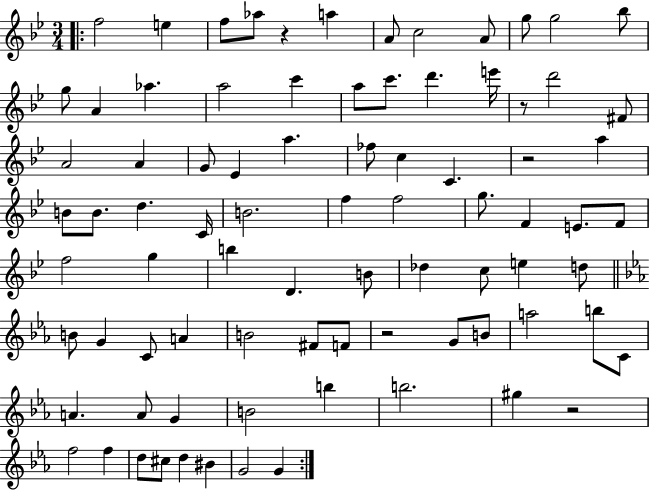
F5/h E5/q F5/e Ab5/e R/q A5/q A4/e C5/h A4/e G5/e G5/h Bb5/e G5/e A4/q Ab5/q. A5/h C6/q A5/e C6/e. D6/q. E6/s R/e D6/h F#4/e A4/h A4/q G4/e Eb4/q A5/q. Fb5/e C5/q C4/q. R/h A5/q B4/e B4/e. D5/q. C4/s B4/h. F5/q F5/h G5/e. F4/q E4/e. F4/e F5/h G5/q B5/q D4/q. B4/e Db5/q C5/e E5/q D5/e B4/e G4/q C4/e A4/q B4/h F#4/e F4/e R/h G4/e B4/e A5/h B5/e C4/e A4/q. A4/e G4/q B4/h B5/q B5/h. G#5/q R/h F5/h F5/q D5/e C#5/e D5/q B#4/q G4/h G4/q